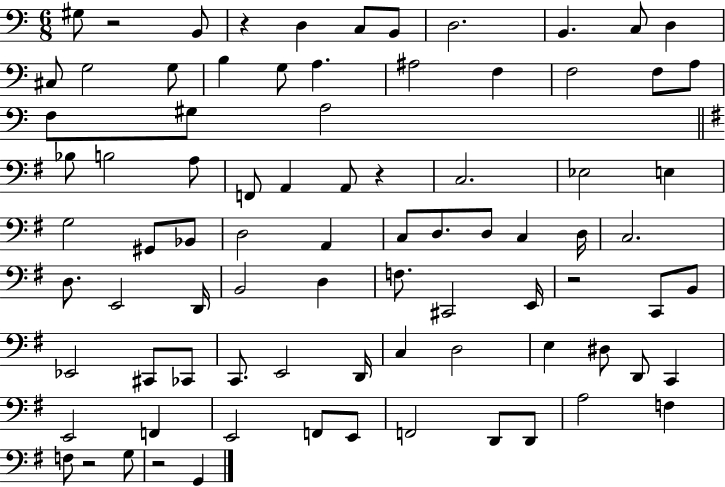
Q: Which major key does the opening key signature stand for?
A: C major